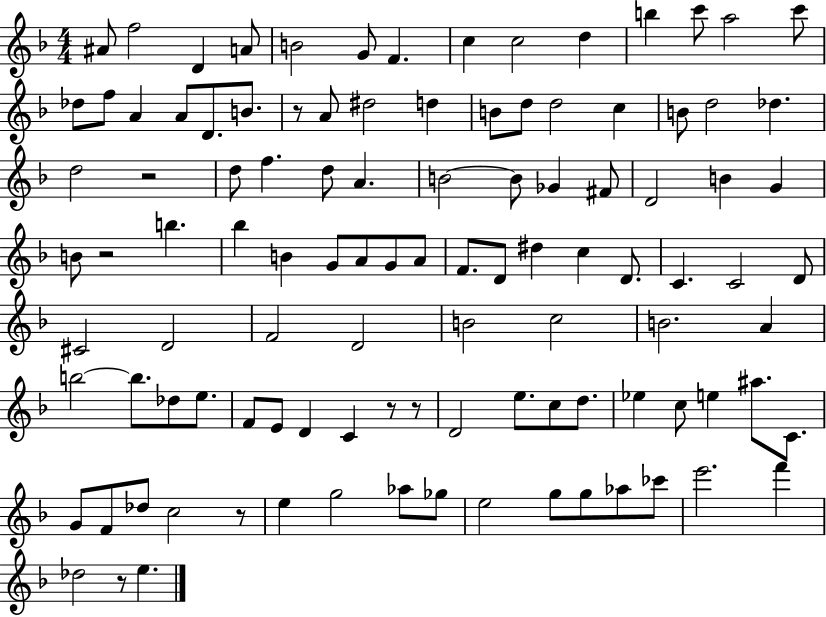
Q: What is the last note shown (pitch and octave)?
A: E5